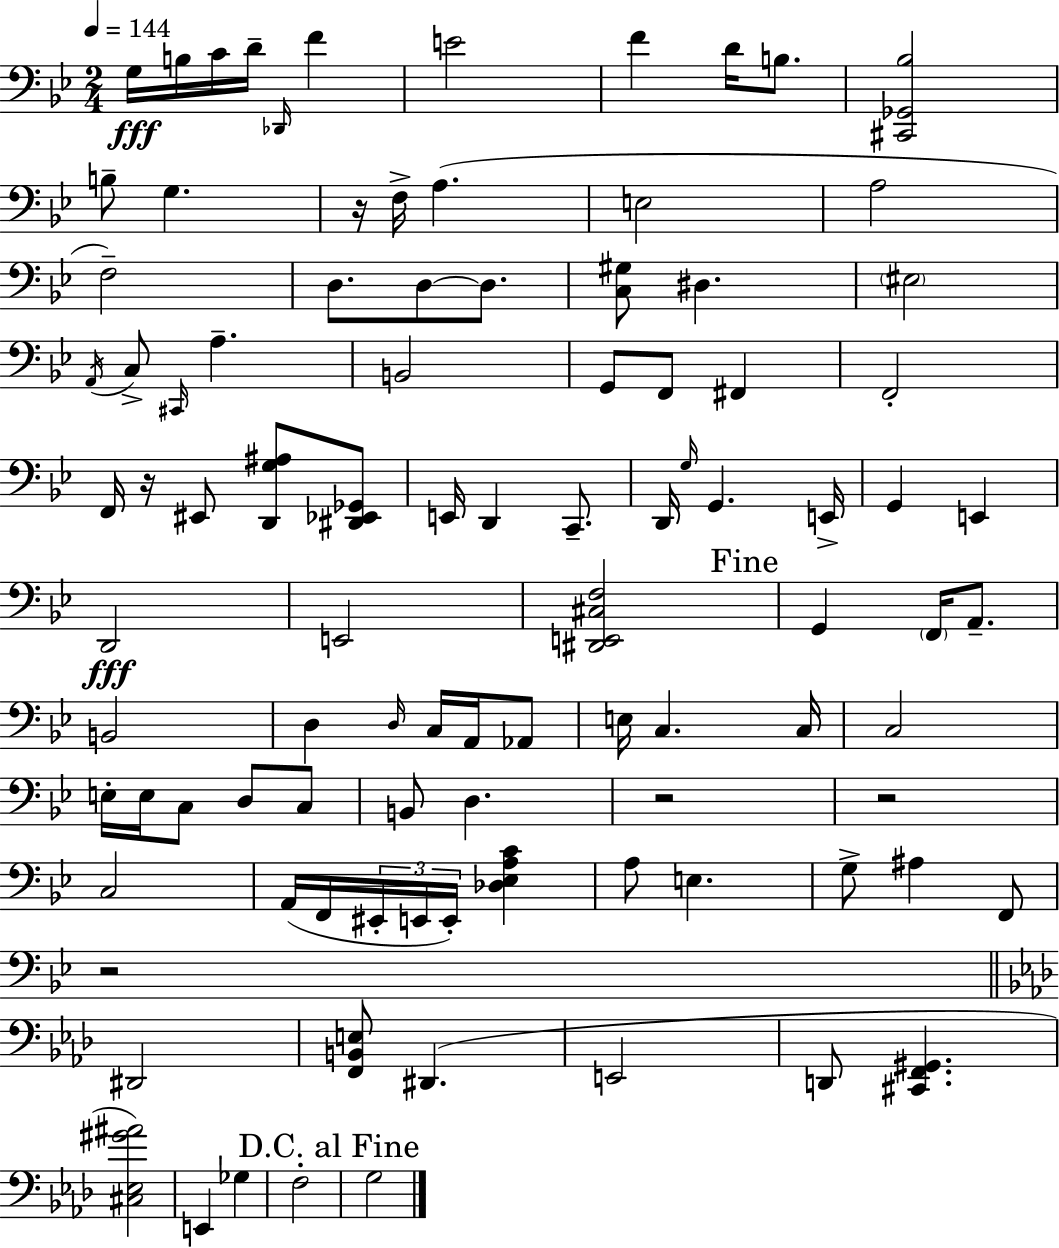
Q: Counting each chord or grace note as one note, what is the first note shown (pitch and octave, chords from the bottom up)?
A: G3